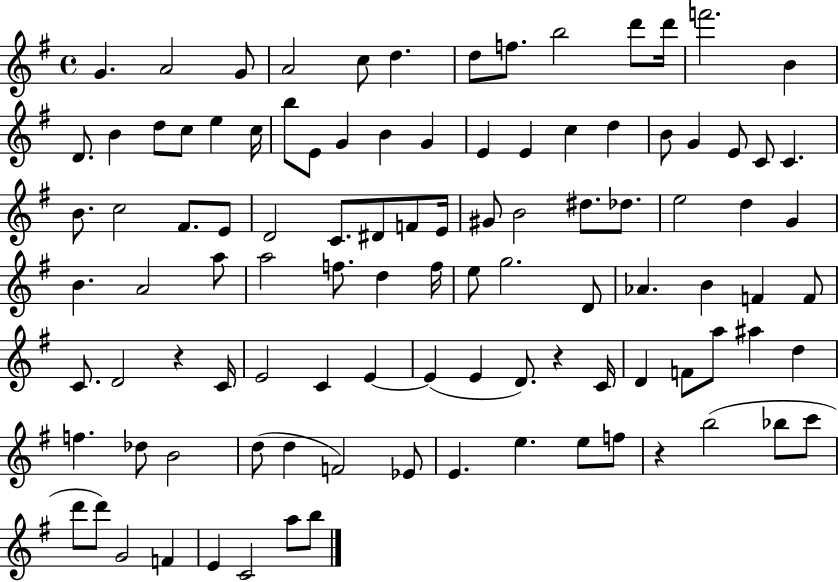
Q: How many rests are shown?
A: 3